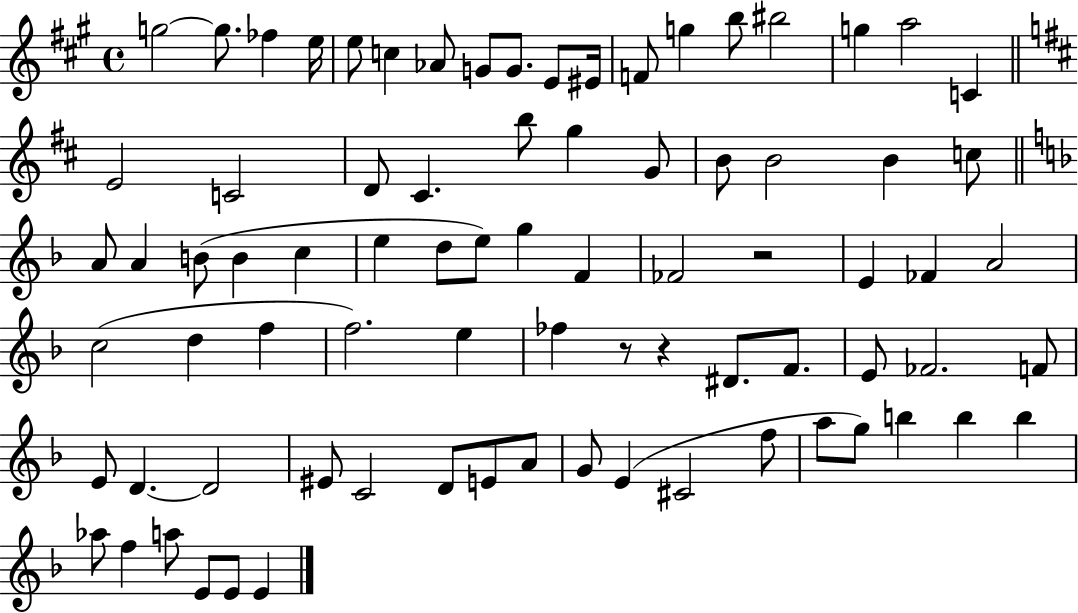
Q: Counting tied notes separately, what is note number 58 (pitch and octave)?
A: E#4